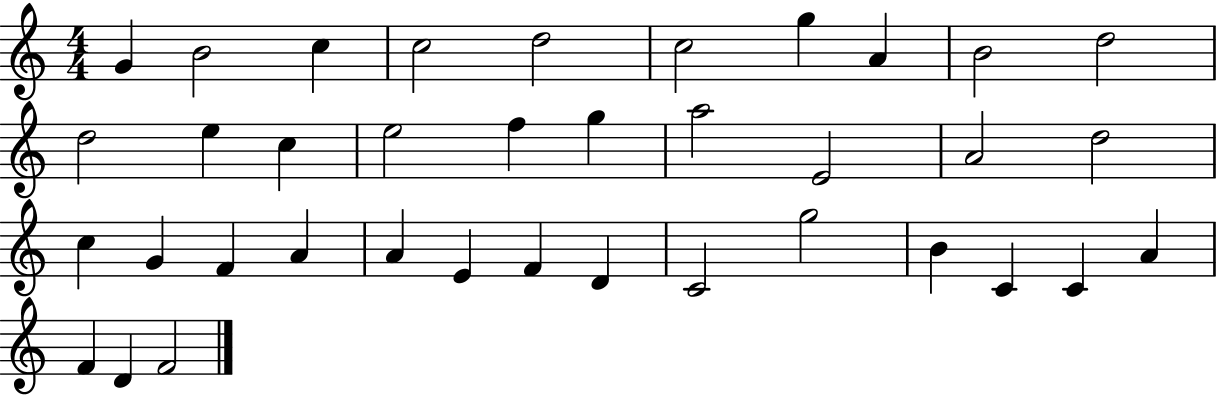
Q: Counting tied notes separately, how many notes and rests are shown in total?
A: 37